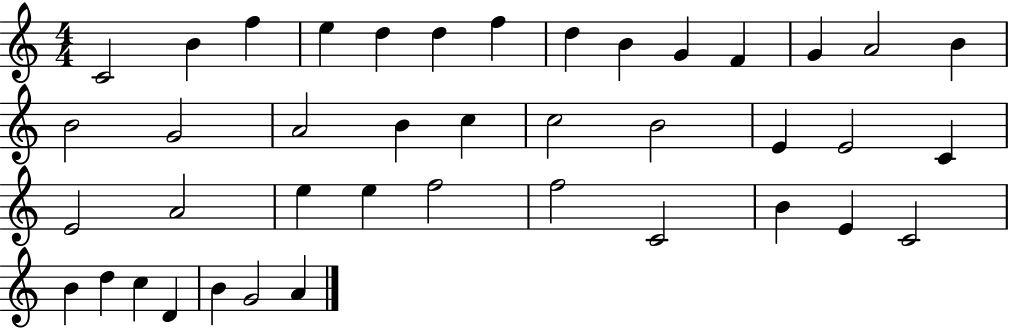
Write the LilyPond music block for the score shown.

{
  \clef treble
  \numericTimeSignature
  \time 4/4
  \key c \major
  c'2 b'4 f''4 | e''4 d''4 d''4 f''4 | d''4 b'4 g'4 f'4 | g'4 a'2 b'4 | \break b'2 g'2 | a'2 b'4 c''4 | c''2 b'2 | e'4 e'2 c'4 | \break e'2 a'2 | e''4 e''4 f''2 | f''2 c'2 | b'4 e'4 c'2 | \break b'4 d''4 c''4 d'4 | b'4 g'2 a'4 | \bar "|."
}